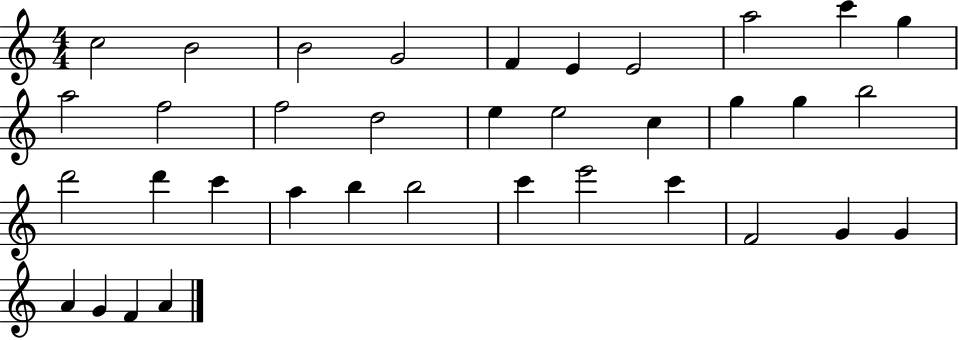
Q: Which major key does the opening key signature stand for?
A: C major